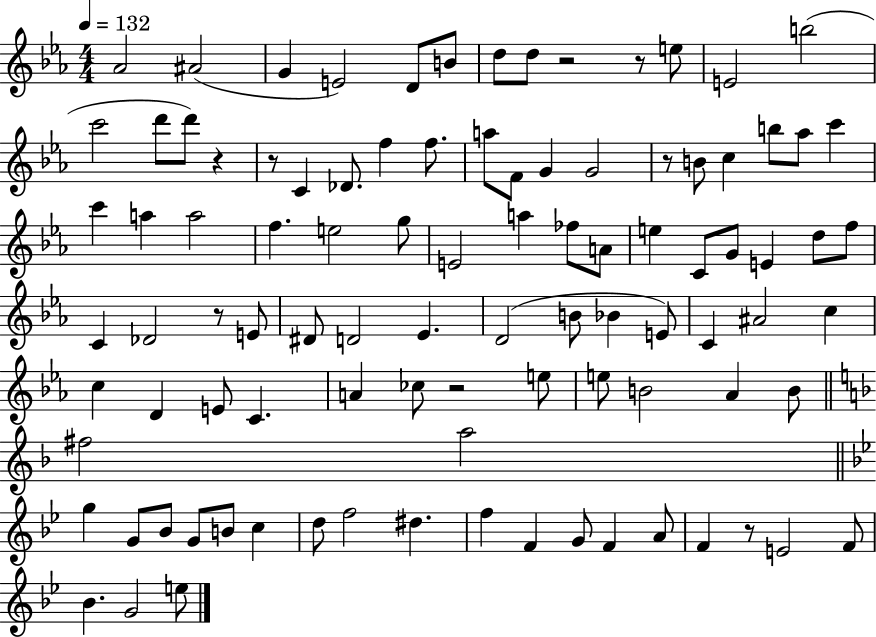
Ab4/h A#4/h G4/q E4/h D4/e B4/e D5/e D5/e R/h R/e E5/e E4/h B5/h C6/h D6/e D6/e R/q R/e C4/q Db4/e. F5/q F5/e. A5/e F4/e G4/q G4/h R/e B4/e C5/q B5/e Ab5/e C6/q C6/q A5/q A5/h F5/q. E5/h G5/e E4/h A5/q Fb5/e A4/e E5/q C4/e G4/e E4/q D5/e F5/e C4/q Db4/h R/e E4/e D#4/e D4/h Eb4/q. D4/h B4/e Bb4/q E4/e C4/q A#4/h C5/q C5/q D4/q E4/e C4/q. A4/q Cb5/e R/h E5/e E5/e B4/h Ab4/q B4/e F#5/h A5/h G5/q G4/e Bb4/e G4/e B4/e C5/q D5/e F5/h D#5/q. F5/q F4/q G4/e F4/q A4/e F4/q R/e E4/h F4/e Bb4/q. G4/h E5/e